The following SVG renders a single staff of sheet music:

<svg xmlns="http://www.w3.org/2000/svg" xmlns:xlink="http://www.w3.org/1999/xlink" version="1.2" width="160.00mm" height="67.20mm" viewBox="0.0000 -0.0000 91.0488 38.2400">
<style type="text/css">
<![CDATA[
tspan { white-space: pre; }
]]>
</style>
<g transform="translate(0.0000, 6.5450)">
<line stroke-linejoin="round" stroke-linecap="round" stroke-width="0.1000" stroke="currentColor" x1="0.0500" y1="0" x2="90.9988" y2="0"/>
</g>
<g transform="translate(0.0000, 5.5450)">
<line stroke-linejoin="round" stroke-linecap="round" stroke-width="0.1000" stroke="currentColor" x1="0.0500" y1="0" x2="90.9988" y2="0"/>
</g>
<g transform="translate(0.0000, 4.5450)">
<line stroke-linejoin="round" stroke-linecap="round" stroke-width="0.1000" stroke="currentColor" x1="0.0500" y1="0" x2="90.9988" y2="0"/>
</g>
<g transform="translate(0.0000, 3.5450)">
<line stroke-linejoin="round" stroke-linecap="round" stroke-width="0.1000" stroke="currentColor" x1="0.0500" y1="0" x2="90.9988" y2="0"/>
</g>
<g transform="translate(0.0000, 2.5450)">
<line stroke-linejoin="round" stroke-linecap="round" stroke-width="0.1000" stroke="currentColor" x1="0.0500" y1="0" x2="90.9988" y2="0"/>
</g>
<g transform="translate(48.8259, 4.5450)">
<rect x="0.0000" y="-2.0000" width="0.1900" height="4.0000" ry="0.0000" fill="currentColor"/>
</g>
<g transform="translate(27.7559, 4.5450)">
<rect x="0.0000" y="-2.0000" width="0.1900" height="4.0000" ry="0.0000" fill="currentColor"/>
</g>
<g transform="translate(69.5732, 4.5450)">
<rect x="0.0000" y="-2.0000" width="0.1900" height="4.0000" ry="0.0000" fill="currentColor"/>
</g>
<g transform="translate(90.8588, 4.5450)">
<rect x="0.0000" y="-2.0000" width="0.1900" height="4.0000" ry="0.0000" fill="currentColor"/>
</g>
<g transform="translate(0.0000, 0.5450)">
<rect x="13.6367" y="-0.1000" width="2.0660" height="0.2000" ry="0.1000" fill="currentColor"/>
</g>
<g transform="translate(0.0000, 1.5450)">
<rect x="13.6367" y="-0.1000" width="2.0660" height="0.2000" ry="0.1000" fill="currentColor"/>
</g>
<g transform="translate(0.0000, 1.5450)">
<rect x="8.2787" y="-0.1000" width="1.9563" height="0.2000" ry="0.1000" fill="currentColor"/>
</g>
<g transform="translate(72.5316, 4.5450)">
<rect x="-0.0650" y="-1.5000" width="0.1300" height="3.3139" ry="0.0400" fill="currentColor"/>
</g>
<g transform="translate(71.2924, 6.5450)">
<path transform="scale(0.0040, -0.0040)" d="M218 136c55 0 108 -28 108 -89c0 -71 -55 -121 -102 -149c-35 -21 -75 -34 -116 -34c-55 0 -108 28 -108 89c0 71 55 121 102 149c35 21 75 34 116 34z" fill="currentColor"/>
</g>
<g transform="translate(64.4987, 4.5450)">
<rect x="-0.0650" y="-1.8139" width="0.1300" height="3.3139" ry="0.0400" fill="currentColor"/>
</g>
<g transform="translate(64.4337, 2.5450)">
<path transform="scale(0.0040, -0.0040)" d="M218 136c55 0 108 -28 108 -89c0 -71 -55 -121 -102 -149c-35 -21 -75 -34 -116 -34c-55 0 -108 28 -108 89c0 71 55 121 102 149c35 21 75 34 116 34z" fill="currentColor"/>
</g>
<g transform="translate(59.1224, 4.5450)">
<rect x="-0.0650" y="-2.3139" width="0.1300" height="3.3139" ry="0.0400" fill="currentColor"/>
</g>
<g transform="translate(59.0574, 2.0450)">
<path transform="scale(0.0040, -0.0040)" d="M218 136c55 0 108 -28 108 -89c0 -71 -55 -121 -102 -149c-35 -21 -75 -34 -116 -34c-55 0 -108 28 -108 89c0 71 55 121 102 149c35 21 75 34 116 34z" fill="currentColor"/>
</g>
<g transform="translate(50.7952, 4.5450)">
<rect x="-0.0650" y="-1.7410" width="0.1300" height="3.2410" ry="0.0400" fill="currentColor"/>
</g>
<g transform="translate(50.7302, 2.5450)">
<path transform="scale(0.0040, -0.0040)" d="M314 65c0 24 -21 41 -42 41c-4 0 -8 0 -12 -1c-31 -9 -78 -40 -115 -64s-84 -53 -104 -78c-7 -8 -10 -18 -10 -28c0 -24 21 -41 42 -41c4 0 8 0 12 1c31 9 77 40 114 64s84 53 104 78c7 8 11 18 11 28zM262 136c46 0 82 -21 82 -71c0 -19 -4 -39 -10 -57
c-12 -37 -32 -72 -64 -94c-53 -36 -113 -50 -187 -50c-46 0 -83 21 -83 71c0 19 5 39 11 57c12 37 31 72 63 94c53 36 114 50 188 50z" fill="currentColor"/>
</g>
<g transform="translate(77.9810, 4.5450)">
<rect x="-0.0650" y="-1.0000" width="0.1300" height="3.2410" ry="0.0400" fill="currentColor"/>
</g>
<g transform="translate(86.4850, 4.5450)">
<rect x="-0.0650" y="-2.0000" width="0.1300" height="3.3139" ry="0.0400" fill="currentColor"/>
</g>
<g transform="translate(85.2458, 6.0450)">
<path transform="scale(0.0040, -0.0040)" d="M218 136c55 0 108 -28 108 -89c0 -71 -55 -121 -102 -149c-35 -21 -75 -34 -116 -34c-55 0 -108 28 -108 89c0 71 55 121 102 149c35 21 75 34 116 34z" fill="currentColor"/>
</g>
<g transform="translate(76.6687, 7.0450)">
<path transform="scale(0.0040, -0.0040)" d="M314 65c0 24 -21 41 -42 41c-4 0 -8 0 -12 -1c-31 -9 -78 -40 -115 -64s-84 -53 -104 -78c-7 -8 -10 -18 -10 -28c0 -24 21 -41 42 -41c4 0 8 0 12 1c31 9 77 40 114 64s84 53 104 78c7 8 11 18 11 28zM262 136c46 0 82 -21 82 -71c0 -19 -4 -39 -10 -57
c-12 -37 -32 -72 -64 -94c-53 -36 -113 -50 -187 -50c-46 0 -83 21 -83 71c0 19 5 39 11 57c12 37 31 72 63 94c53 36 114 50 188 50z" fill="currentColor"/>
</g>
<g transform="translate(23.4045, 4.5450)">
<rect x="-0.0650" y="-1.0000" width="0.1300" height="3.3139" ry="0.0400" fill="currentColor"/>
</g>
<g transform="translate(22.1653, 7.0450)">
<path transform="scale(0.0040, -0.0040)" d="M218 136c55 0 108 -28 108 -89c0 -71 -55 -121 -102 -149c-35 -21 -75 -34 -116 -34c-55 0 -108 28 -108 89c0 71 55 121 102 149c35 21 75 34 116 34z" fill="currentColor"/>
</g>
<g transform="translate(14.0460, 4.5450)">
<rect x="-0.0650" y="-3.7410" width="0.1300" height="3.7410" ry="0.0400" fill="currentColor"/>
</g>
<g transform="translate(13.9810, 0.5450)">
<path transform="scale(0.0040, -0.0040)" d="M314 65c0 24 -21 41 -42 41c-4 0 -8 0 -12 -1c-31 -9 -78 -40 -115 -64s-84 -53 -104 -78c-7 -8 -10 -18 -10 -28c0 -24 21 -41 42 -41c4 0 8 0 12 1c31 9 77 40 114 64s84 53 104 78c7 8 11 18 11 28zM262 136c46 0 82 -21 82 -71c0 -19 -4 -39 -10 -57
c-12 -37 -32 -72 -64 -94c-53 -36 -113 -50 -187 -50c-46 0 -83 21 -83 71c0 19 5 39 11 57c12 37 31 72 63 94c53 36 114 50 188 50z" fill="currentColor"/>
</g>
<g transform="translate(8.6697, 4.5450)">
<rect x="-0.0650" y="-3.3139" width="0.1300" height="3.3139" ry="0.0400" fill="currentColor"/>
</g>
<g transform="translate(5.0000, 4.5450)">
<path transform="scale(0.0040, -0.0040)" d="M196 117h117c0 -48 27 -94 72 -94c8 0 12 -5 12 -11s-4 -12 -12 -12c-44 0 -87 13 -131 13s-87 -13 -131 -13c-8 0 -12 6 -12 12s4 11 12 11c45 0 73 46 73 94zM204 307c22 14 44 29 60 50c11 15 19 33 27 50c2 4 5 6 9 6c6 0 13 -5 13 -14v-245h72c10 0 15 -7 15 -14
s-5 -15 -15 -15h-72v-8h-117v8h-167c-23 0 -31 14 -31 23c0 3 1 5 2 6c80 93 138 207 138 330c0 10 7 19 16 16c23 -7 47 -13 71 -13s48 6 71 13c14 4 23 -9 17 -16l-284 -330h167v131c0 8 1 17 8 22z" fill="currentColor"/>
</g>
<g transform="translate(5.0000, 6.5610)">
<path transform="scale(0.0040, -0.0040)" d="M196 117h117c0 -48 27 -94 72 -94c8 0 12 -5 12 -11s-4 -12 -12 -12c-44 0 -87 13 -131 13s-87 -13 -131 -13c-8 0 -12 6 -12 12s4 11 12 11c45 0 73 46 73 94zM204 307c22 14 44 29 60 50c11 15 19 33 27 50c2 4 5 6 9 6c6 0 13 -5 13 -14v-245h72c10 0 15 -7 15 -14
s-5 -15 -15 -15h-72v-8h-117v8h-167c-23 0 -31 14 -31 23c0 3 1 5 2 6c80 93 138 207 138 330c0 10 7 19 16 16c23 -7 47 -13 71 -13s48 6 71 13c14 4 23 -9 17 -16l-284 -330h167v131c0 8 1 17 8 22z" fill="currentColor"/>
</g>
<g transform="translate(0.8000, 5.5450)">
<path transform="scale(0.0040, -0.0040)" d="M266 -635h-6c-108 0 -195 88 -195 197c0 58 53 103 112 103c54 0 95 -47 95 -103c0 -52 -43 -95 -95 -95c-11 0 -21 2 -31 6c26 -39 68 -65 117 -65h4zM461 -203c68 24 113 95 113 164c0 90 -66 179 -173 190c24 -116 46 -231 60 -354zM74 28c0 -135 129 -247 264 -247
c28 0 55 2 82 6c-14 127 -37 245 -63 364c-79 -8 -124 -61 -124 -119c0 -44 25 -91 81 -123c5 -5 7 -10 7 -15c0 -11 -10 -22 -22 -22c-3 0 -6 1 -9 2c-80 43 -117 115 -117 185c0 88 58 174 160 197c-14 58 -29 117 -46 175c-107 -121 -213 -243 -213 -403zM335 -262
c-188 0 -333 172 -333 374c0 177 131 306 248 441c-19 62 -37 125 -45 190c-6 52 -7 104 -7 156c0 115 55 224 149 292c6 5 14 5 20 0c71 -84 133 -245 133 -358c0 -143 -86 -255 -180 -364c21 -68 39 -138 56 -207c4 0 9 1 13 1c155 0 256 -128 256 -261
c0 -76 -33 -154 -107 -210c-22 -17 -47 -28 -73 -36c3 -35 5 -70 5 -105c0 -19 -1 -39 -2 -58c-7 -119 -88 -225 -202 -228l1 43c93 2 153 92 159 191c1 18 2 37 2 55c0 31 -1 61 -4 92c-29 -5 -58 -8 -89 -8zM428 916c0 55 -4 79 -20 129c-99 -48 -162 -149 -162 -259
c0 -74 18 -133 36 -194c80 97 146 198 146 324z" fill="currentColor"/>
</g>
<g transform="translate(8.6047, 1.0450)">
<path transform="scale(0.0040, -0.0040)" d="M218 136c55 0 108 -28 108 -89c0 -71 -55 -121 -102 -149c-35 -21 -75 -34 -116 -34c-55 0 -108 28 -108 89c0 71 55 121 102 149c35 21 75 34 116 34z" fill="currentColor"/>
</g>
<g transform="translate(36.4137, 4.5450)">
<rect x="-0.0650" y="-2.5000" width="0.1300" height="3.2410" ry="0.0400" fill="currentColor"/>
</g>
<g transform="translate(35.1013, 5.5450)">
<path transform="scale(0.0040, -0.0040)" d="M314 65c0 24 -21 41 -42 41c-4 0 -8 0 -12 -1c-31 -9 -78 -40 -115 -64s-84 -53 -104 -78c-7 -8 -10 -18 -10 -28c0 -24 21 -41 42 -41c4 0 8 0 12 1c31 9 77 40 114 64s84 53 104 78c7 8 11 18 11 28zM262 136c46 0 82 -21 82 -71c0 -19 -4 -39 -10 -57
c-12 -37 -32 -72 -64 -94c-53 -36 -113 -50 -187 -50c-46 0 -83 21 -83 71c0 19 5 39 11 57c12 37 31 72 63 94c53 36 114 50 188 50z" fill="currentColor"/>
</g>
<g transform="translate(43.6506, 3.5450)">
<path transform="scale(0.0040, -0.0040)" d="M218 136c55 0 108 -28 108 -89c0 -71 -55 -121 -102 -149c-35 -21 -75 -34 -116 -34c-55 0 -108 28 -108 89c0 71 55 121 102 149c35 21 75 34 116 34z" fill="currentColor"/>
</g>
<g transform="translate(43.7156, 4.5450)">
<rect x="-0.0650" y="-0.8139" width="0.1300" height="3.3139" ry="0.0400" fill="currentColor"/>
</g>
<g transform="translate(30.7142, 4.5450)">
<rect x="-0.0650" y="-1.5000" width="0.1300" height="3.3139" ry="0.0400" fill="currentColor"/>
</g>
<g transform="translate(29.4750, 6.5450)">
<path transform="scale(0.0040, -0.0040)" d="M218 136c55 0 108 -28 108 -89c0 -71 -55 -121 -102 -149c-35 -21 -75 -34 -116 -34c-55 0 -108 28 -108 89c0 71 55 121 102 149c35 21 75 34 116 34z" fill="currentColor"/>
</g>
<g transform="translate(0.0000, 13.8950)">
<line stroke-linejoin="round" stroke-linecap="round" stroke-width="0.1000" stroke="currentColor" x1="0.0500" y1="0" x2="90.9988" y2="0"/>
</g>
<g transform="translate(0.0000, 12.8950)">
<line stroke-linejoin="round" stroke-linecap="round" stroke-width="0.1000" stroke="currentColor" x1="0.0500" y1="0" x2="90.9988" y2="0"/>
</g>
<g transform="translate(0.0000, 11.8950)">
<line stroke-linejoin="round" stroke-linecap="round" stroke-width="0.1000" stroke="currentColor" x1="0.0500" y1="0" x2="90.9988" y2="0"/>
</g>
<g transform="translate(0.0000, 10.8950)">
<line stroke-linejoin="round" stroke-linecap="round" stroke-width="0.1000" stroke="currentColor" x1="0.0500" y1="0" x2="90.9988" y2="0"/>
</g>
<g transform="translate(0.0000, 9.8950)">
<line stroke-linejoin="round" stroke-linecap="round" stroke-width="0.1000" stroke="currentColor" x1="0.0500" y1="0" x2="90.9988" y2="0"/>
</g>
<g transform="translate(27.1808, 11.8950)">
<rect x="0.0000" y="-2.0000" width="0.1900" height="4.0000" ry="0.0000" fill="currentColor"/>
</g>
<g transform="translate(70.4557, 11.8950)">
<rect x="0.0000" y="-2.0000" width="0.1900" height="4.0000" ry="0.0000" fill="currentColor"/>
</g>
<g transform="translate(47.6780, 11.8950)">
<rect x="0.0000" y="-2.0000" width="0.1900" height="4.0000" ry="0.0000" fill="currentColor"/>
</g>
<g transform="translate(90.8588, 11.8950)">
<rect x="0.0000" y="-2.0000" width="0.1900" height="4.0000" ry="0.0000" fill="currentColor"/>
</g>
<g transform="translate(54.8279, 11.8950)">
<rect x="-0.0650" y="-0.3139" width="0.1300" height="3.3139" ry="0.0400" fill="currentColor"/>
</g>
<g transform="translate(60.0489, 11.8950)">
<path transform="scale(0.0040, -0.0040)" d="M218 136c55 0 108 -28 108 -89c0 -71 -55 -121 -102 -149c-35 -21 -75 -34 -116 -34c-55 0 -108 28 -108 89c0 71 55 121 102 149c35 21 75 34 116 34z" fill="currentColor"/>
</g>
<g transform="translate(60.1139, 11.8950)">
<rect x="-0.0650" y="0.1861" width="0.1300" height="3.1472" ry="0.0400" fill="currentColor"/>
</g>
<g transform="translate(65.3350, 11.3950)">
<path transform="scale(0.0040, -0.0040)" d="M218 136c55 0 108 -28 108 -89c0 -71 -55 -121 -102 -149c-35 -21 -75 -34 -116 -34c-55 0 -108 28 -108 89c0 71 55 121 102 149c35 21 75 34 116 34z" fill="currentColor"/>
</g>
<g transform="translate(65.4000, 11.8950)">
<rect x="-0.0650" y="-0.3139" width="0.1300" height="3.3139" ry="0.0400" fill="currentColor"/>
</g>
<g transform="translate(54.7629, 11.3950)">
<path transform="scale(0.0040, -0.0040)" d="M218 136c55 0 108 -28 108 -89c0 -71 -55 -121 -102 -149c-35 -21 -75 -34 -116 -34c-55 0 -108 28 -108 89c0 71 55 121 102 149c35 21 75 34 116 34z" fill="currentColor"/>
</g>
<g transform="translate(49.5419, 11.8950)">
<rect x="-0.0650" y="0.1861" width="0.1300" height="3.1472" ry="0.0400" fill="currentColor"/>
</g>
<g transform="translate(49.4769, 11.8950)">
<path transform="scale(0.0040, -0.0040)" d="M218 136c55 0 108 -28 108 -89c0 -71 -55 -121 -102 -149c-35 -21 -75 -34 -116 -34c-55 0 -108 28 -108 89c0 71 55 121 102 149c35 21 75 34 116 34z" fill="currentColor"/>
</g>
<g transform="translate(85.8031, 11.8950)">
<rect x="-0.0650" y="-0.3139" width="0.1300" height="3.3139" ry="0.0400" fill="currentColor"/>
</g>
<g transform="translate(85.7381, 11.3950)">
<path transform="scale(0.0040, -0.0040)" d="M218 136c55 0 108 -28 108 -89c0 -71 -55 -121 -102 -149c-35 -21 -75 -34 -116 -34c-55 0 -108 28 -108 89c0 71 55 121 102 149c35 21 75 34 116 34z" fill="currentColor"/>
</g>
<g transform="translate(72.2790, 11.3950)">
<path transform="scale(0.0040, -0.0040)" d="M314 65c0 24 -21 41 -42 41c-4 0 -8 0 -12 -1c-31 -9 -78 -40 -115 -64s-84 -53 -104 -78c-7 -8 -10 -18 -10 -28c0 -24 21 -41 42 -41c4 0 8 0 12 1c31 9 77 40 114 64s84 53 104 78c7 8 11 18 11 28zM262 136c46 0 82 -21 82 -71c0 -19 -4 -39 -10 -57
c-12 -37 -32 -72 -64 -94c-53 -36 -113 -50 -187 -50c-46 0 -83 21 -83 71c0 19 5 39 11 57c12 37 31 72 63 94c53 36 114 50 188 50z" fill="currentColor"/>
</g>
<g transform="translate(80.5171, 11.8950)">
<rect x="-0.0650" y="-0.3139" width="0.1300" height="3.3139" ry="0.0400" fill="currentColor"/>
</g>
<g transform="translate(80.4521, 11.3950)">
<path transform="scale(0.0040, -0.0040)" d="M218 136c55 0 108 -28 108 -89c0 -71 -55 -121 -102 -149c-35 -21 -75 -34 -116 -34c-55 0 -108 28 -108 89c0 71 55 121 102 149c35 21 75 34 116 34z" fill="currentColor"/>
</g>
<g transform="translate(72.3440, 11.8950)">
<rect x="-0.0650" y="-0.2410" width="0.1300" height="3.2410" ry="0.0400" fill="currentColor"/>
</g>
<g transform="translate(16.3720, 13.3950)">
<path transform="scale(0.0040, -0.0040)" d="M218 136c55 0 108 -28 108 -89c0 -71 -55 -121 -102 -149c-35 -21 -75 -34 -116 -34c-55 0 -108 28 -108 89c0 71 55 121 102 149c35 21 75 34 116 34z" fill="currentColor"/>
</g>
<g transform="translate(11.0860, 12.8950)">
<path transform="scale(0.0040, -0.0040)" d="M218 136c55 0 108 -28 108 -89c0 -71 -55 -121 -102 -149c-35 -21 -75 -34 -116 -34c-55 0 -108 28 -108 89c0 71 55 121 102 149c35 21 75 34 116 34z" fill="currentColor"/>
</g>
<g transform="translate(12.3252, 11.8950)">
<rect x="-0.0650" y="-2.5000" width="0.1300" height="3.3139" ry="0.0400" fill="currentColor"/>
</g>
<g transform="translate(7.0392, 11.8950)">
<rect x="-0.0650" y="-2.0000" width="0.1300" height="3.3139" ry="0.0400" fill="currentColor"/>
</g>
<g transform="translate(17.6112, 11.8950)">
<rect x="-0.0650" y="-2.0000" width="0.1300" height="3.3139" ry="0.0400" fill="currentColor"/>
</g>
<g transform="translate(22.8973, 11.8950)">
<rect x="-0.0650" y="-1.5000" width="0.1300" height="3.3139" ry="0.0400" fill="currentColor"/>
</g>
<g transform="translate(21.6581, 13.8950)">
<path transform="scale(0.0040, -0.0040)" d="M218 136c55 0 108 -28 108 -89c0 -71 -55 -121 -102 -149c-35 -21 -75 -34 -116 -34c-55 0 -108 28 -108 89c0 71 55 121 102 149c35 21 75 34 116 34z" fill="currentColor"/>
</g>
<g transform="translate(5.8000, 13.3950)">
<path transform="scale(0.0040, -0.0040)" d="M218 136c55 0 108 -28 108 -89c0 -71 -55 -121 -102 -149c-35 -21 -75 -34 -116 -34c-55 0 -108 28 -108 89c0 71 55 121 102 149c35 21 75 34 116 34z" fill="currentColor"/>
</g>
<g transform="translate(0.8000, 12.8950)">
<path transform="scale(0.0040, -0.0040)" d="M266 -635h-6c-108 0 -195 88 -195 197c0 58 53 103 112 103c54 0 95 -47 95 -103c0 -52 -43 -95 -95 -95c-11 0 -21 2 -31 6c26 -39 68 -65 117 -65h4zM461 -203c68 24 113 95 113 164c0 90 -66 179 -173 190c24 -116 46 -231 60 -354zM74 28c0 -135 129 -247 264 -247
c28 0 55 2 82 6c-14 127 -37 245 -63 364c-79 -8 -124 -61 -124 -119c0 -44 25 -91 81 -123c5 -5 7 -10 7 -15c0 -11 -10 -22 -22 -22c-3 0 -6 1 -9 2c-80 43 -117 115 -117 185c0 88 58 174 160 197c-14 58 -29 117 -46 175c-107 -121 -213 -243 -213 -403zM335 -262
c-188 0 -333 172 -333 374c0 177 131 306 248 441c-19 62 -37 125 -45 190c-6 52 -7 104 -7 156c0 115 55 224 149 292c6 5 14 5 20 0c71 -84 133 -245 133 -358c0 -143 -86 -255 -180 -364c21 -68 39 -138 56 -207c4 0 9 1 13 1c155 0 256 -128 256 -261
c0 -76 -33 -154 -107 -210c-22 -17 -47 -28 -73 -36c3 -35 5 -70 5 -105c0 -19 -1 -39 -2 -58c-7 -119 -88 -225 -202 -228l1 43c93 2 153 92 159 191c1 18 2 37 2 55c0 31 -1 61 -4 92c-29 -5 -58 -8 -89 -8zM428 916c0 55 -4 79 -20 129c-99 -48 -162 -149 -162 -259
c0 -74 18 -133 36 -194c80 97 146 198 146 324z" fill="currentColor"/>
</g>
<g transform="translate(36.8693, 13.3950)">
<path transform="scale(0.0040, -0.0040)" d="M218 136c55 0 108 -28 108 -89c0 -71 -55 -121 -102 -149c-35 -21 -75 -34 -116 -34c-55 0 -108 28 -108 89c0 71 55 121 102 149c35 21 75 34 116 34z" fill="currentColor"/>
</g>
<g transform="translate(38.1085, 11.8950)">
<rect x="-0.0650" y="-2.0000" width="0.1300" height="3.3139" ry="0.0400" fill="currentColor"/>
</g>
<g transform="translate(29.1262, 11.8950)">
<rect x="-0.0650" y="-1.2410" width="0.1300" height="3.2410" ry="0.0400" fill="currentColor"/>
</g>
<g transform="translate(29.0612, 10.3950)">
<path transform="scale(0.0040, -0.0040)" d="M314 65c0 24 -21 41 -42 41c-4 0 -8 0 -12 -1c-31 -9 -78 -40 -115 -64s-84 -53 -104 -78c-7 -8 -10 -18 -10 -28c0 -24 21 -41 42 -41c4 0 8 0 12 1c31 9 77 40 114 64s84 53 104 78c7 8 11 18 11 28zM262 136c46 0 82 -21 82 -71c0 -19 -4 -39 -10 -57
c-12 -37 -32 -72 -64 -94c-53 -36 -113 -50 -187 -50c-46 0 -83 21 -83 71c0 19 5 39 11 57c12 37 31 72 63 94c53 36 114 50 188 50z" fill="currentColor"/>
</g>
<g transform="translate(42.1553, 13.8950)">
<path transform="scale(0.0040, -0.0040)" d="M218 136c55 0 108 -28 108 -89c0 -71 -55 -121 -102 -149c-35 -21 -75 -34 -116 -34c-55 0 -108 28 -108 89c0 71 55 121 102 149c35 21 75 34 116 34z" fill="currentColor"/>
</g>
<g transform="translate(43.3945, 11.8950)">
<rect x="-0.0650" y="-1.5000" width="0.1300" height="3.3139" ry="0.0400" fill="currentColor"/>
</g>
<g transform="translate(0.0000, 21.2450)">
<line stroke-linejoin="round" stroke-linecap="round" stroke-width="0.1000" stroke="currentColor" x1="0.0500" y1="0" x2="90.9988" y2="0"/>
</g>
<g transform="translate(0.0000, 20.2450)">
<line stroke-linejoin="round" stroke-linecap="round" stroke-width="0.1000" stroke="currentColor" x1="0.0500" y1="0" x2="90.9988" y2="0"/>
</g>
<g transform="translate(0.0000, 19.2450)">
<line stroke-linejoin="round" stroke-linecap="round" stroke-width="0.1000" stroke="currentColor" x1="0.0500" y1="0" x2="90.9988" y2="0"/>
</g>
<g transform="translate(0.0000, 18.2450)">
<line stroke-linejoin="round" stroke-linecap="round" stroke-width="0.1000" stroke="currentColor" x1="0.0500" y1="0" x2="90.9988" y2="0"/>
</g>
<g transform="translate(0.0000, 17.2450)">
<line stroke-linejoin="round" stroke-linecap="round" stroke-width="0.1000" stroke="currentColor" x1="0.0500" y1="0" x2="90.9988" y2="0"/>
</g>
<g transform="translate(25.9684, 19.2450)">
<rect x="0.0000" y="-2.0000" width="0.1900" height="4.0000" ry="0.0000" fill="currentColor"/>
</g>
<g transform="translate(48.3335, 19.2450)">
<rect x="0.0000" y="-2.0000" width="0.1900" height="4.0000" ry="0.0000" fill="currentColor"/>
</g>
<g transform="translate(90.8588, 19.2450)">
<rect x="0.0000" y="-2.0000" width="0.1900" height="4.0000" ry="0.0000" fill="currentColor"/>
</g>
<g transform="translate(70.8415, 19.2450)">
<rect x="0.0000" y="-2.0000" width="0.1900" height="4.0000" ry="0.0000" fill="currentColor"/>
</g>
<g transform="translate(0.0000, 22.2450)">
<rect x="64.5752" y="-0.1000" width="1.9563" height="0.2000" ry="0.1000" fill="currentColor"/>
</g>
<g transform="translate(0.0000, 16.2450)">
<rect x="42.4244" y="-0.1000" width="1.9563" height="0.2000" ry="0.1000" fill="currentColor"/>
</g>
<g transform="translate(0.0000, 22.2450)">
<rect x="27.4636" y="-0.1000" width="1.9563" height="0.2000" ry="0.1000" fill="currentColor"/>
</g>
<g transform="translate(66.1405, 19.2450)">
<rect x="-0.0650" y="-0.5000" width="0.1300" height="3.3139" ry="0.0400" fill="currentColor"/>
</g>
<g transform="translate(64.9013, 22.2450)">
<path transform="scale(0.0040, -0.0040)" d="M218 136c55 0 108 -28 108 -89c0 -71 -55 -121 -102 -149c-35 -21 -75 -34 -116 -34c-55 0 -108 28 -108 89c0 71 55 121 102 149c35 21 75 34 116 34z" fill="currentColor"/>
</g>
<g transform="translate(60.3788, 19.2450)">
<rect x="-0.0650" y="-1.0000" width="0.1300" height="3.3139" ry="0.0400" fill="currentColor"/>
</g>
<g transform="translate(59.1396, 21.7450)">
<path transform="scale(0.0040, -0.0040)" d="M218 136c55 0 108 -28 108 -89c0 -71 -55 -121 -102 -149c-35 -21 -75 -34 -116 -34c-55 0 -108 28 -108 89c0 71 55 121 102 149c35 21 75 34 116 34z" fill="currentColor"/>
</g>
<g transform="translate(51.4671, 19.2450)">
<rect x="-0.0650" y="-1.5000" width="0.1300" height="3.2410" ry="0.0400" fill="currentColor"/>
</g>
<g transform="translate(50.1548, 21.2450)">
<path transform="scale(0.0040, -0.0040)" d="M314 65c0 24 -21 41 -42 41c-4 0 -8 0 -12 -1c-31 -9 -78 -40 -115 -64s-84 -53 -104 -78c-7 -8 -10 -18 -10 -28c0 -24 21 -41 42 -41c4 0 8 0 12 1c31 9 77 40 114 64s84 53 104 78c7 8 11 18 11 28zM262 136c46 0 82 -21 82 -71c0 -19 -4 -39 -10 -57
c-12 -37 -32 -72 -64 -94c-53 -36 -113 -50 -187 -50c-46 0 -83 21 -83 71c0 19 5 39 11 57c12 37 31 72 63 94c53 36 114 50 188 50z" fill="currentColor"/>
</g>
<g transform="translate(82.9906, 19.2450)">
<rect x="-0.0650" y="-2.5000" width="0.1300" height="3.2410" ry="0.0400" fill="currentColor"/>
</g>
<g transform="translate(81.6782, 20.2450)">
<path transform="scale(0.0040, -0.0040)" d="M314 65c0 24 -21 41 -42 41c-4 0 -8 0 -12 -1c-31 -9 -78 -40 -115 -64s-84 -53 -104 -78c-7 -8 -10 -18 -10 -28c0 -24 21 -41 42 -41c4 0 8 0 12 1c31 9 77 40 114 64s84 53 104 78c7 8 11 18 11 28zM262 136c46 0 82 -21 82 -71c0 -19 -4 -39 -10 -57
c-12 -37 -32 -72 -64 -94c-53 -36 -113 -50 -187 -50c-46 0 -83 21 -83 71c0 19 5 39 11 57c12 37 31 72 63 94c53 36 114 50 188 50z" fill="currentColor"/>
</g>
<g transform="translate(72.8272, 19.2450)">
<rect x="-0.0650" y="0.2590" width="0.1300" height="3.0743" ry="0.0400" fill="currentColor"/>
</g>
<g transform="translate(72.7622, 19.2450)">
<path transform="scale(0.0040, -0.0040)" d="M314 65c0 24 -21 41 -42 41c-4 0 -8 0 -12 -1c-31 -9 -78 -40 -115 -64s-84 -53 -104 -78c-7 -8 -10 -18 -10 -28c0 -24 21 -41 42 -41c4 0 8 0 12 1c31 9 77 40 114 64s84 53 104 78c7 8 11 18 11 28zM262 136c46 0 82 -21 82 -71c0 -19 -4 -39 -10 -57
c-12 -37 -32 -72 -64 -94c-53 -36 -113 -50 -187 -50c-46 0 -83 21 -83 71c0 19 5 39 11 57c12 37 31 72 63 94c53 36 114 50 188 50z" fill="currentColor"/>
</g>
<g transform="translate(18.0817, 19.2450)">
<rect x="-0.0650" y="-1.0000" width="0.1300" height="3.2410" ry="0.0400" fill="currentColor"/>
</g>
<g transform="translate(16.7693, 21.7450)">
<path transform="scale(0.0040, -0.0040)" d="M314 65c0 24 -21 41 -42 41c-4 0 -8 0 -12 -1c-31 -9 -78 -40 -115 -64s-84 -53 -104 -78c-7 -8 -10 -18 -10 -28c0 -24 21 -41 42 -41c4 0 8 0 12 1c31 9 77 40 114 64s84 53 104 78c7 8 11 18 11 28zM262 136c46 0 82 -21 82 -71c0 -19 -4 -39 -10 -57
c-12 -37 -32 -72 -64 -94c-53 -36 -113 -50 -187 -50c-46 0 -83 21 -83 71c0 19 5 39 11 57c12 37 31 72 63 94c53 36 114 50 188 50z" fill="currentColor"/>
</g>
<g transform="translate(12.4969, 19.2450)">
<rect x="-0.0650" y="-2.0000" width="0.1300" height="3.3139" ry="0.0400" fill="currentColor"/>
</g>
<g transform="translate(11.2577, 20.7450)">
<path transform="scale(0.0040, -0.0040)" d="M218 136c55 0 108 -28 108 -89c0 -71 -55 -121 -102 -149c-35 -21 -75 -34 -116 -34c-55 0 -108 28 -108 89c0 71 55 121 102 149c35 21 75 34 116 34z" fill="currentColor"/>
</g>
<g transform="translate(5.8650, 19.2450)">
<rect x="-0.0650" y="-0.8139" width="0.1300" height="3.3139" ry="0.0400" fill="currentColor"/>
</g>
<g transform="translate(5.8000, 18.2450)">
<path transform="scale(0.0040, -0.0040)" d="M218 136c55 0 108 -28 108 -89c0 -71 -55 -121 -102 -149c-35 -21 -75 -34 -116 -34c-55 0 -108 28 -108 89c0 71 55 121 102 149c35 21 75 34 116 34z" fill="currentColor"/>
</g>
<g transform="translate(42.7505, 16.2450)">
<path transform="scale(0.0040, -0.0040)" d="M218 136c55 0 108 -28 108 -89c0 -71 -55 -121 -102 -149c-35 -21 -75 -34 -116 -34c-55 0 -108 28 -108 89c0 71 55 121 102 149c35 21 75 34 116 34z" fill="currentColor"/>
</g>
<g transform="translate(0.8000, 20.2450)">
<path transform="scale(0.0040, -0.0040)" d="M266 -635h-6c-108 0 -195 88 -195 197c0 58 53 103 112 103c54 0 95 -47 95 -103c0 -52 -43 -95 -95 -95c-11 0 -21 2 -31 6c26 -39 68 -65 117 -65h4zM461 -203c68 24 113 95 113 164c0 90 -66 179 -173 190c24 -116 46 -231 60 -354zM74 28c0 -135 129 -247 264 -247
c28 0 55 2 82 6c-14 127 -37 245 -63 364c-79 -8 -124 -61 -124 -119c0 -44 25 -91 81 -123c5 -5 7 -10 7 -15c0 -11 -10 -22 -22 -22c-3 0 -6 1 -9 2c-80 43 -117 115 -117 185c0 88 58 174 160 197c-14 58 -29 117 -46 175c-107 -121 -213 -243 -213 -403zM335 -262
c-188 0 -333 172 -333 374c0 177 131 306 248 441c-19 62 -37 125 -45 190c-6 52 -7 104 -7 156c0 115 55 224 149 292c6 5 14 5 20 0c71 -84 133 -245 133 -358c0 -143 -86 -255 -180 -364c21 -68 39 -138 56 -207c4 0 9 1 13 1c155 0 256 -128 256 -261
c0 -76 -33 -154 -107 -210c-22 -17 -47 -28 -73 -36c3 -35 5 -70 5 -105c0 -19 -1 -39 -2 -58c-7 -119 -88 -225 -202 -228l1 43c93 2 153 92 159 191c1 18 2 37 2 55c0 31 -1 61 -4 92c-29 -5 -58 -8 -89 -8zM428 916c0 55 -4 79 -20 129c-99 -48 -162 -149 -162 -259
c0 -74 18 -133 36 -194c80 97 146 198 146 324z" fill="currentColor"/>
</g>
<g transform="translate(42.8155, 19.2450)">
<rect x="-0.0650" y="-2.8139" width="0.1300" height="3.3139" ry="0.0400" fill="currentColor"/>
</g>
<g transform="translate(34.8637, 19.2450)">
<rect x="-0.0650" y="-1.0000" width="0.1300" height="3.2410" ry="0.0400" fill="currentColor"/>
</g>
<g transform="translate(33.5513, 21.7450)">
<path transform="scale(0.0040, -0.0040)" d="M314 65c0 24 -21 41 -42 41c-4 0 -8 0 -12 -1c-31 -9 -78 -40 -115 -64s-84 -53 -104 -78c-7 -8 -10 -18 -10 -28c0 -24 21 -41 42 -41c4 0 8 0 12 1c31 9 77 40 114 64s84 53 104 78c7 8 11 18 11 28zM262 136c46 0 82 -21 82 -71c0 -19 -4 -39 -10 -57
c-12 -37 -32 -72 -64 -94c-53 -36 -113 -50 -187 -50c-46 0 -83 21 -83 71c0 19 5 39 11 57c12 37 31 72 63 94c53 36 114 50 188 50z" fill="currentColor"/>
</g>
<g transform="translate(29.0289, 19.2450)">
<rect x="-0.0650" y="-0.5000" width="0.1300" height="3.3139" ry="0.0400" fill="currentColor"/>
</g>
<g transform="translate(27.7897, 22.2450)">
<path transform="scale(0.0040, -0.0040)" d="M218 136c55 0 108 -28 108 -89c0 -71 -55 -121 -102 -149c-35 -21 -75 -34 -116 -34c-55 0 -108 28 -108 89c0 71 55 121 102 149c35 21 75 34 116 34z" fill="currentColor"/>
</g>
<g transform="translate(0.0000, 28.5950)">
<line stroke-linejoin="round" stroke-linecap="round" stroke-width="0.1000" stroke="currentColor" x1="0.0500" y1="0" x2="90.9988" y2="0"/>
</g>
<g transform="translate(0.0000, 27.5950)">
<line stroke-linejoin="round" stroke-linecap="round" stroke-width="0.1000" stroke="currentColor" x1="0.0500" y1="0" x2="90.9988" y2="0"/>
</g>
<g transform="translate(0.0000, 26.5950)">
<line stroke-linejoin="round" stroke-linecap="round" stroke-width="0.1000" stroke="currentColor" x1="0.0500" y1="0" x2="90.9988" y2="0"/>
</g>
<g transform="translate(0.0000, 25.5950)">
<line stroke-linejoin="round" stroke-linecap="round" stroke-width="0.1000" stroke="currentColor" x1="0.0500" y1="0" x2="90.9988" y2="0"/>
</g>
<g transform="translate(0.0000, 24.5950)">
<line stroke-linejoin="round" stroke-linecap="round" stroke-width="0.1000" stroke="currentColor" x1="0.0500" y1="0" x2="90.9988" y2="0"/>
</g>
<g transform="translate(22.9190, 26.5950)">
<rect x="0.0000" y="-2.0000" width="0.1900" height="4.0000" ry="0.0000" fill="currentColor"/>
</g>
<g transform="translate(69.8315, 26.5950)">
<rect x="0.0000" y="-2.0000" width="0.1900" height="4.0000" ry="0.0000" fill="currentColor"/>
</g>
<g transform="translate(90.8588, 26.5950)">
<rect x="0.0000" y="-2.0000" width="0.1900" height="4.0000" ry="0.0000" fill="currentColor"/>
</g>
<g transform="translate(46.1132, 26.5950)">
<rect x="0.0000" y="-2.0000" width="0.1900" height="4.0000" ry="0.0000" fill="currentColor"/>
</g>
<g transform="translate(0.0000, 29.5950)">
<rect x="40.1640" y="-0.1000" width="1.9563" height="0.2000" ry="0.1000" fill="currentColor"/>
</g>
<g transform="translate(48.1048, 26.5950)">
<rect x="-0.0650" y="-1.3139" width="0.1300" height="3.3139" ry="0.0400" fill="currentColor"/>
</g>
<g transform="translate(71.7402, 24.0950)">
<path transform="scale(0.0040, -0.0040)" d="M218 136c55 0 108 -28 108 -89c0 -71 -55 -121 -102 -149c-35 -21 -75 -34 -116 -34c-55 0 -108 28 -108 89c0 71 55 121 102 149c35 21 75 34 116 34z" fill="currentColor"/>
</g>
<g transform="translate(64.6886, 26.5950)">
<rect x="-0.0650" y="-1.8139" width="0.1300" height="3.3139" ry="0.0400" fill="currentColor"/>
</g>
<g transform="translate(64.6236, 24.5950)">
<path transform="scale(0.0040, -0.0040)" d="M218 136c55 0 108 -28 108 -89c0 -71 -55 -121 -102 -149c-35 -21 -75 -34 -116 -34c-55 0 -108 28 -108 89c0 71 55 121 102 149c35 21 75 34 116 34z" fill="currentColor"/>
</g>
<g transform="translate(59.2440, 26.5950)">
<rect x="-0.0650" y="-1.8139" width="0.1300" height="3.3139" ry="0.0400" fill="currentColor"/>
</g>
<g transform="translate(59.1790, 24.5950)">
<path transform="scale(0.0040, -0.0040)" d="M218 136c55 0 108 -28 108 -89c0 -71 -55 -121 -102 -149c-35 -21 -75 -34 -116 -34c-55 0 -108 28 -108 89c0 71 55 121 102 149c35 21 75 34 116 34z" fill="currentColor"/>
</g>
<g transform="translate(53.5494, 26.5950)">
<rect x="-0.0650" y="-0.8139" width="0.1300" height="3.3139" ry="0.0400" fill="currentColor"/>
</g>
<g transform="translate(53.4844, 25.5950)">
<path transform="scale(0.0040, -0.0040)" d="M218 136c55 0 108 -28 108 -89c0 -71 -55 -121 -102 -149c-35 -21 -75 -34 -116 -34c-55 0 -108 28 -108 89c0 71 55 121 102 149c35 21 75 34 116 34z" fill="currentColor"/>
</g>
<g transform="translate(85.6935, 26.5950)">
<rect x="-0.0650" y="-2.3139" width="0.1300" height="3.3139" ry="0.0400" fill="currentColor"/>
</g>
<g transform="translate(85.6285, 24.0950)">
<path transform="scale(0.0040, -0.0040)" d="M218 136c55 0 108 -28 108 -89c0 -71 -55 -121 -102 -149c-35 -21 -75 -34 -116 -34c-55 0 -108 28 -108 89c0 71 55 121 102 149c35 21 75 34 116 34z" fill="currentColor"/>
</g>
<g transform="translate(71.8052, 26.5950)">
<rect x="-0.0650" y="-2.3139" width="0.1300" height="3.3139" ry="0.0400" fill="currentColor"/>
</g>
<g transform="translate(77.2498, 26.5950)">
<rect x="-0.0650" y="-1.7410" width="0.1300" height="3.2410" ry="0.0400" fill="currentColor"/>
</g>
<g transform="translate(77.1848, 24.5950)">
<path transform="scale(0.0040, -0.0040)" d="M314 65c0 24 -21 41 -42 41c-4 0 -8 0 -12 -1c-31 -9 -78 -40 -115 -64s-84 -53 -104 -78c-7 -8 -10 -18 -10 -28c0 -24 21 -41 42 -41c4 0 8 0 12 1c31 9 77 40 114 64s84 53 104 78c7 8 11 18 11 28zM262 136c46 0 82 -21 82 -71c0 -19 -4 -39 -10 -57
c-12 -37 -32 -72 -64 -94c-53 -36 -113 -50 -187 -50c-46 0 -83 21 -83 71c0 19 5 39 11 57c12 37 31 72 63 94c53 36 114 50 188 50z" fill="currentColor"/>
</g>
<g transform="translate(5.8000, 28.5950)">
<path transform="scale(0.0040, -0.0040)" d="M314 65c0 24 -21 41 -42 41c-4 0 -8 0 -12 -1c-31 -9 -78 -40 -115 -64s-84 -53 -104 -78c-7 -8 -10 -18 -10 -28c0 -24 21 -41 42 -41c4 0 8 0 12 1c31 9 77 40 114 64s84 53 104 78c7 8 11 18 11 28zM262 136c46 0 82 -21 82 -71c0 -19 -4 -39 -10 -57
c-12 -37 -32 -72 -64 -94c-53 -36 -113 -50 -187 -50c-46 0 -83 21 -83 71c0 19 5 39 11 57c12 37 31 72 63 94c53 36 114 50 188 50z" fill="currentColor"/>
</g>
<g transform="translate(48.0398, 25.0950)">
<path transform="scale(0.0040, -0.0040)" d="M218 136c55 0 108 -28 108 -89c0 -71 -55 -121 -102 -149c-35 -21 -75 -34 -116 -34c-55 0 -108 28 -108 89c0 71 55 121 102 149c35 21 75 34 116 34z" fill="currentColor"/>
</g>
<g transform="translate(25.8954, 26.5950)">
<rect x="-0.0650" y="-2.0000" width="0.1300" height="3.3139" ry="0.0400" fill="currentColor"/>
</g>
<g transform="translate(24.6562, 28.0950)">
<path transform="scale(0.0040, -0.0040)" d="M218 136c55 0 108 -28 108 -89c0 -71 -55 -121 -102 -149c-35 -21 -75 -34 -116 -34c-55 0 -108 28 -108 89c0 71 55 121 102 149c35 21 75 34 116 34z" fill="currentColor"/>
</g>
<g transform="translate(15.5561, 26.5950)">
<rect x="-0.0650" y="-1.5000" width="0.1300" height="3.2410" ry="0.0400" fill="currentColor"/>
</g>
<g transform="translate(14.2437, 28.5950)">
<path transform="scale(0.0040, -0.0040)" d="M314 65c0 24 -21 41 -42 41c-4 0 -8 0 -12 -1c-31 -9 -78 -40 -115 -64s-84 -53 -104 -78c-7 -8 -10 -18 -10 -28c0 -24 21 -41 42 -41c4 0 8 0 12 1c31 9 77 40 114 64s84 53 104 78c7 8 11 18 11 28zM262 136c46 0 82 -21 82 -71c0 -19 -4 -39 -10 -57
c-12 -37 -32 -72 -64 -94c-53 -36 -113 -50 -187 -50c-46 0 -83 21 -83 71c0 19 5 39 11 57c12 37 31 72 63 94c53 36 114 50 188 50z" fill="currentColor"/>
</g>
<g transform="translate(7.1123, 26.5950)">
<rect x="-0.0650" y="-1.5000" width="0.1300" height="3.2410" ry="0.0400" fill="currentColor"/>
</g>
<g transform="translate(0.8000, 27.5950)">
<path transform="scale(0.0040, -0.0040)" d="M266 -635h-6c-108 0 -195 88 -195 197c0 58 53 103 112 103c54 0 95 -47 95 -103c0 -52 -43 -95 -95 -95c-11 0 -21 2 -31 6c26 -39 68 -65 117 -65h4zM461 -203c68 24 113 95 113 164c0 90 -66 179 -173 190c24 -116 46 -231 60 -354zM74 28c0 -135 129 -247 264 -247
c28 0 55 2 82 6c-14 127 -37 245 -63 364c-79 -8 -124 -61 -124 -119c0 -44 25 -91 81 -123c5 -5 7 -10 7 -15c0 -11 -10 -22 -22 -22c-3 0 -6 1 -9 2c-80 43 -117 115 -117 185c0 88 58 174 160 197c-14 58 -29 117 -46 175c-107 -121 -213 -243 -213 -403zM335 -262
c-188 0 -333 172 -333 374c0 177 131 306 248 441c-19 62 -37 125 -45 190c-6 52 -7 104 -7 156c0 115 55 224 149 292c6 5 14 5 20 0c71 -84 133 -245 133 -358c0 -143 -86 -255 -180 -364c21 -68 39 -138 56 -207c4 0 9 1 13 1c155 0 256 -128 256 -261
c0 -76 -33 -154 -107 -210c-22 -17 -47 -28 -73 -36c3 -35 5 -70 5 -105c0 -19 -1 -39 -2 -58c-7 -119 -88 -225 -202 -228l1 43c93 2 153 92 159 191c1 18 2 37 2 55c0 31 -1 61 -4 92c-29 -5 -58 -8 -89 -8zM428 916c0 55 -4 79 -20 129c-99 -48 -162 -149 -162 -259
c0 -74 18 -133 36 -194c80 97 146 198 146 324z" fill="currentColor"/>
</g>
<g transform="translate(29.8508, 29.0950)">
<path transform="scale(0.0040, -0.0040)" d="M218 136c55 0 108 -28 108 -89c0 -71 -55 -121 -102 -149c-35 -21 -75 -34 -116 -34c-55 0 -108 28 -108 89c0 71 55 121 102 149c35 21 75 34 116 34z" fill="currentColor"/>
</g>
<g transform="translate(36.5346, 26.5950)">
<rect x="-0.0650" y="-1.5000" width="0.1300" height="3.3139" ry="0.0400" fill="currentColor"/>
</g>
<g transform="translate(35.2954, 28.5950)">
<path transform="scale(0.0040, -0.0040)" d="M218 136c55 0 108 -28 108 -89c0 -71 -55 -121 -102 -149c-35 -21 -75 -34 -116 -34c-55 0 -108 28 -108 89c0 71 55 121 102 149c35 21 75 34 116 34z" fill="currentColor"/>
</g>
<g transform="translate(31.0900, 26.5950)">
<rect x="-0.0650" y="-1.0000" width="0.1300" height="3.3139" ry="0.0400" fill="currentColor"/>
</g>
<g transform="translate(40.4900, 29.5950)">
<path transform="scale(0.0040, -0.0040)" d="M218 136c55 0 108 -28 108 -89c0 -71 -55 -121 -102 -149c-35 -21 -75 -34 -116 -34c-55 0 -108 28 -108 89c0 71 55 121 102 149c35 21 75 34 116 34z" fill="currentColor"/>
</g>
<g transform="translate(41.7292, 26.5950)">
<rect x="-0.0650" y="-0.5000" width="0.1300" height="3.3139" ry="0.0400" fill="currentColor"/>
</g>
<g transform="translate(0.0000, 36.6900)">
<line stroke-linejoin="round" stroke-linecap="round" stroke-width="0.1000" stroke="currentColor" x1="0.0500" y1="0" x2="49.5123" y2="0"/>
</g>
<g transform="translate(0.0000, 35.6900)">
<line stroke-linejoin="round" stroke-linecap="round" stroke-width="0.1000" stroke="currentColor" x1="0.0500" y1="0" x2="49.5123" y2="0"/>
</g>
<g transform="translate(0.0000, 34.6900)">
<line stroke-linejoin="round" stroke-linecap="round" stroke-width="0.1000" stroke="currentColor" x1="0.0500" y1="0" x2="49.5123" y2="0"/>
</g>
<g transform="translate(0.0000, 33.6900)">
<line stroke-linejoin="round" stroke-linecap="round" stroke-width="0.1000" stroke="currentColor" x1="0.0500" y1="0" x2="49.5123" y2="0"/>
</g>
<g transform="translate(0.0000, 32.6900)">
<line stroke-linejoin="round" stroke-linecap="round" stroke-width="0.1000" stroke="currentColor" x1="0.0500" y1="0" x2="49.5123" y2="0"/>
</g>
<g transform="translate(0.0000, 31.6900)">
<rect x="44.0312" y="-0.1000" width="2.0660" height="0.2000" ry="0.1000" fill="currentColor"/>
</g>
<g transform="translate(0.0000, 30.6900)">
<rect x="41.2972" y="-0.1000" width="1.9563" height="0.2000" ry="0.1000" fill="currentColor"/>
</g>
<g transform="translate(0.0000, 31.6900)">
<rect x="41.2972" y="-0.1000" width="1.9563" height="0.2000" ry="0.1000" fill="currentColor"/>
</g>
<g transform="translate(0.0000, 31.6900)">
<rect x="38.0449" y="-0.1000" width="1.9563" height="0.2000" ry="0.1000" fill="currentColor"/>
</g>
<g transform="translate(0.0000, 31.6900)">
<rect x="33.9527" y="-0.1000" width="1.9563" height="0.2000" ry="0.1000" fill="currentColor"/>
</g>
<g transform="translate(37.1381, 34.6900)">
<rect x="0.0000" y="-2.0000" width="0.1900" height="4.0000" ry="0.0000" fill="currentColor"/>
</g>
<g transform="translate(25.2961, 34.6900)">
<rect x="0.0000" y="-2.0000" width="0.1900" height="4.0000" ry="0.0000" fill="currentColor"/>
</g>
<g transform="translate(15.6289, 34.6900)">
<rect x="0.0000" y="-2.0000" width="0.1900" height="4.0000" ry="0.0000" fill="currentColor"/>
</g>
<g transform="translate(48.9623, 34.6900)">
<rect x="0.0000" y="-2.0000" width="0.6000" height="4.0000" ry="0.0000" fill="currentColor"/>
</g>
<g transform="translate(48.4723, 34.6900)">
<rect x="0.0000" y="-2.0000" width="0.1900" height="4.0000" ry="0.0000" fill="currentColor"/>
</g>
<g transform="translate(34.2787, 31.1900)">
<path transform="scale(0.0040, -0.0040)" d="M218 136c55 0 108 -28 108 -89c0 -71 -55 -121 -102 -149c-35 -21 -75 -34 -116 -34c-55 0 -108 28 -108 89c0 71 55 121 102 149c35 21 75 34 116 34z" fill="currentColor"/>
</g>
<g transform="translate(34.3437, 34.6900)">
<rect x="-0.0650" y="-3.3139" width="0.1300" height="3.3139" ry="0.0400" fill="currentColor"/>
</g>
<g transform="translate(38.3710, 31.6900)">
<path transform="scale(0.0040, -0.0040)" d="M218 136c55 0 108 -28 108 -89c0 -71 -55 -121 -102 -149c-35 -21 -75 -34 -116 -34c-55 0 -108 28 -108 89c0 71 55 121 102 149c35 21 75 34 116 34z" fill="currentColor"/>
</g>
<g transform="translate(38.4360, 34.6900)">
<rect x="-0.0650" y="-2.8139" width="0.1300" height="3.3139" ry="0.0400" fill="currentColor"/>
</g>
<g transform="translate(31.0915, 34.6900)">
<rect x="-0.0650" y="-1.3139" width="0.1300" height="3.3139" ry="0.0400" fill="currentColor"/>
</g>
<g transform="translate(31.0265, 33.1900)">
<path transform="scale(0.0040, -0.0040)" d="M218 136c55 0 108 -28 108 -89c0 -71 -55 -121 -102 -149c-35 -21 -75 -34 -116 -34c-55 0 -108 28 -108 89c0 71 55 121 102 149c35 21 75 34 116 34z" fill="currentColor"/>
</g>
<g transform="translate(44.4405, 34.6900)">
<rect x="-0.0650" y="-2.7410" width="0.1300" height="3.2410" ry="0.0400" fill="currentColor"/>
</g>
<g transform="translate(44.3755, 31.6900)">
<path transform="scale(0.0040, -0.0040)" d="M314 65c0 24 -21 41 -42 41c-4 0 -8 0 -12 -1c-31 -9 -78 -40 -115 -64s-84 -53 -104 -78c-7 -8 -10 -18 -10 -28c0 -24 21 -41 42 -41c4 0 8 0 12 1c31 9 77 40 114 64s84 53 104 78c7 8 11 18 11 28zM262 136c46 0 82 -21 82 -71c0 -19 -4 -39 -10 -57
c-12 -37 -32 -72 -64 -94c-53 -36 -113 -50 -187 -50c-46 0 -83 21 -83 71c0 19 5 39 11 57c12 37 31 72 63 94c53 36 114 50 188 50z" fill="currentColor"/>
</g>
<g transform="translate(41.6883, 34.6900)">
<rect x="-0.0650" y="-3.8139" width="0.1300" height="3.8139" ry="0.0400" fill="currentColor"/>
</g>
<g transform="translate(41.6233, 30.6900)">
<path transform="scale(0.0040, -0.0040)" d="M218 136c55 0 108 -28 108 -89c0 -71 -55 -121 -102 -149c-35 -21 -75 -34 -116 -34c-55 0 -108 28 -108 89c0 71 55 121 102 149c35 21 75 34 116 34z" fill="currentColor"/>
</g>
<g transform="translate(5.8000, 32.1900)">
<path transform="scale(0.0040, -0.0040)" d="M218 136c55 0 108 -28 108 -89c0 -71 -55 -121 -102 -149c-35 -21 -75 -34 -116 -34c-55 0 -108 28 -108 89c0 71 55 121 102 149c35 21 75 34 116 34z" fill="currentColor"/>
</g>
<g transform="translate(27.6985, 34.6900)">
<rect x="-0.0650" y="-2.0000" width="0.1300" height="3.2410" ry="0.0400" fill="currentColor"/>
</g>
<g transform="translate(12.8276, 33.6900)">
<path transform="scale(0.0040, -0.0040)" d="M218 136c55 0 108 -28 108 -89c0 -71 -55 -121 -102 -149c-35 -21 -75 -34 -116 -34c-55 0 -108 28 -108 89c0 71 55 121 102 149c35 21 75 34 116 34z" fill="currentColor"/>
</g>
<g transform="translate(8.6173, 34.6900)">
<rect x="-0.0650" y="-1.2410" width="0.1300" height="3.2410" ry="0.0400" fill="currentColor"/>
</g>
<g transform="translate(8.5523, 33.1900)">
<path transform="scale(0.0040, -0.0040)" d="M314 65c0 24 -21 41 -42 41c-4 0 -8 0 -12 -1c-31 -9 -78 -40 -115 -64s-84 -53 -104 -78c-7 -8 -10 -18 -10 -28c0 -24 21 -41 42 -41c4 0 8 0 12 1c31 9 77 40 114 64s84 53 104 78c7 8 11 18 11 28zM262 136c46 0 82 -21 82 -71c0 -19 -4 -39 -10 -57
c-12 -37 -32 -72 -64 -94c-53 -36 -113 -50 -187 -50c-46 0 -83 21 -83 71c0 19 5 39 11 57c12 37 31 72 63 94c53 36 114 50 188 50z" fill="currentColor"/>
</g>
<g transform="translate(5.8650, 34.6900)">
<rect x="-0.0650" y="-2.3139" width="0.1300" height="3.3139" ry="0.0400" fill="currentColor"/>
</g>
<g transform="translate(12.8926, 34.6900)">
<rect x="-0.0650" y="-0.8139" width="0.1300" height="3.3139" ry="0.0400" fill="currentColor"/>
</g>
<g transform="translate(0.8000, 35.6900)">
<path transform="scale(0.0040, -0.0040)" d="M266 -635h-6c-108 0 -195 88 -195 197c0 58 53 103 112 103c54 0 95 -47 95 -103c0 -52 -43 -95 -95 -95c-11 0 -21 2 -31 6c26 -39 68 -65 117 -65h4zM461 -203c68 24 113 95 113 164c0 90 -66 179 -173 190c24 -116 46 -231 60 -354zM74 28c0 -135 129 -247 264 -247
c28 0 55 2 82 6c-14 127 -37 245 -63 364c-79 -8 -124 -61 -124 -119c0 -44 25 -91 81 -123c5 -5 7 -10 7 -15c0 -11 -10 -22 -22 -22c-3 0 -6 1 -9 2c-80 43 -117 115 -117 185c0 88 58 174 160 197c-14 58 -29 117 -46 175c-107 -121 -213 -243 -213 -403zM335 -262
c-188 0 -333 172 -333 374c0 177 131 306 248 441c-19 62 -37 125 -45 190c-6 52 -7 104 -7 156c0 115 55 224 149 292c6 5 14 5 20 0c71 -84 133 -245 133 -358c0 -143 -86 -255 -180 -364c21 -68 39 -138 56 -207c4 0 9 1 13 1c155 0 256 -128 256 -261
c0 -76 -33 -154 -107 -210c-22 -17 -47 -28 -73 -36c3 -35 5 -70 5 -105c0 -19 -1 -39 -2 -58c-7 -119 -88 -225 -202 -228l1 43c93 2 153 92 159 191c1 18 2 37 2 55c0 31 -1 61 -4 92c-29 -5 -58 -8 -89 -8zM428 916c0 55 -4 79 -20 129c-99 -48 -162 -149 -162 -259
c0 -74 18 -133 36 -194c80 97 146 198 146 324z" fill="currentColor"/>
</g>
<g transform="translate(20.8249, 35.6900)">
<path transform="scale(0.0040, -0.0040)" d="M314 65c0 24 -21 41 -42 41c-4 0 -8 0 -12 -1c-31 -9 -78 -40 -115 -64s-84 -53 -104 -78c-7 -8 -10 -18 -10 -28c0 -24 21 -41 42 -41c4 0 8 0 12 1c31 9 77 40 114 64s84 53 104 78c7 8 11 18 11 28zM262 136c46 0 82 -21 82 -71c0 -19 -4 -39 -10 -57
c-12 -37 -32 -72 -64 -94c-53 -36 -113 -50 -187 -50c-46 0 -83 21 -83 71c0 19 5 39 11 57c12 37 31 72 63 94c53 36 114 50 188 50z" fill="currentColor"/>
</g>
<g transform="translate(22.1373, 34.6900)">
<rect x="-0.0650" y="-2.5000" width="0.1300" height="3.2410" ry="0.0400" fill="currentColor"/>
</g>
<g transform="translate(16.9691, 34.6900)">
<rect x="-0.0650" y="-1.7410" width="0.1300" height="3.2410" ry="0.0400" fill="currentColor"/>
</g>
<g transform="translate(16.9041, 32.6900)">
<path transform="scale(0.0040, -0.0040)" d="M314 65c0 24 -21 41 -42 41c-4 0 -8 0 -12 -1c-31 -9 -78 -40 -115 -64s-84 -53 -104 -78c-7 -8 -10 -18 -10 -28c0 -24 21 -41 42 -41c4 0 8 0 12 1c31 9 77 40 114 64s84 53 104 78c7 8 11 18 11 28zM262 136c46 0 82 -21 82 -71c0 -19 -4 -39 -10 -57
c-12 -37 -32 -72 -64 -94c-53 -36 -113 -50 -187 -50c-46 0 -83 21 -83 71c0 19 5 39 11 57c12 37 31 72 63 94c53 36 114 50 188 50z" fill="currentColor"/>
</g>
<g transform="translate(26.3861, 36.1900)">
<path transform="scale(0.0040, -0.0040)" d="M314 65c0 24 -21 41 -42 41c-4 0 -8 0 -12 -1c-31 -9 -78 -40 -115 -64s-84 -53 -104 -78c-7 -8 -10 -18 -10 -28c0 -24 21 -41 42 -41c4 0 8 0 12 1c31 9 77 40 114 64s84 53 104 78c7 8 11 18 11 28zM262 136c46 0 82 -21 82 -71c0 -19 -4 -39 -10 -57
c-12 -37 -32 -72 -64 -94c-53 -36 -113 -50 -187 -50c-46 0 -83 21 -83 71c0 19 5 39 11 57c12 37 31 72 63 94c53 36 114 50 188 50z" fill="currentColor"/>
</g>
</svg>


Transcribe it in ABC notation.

X:1
T:
M:4/4
L:1/8
K:C
b2 c'4 D2 | E2 G4 d2 | f4 g2 f2 | E2 D4 F2 |
F2 G2 F2 E2 | e4 F2 E2 | B2 c2 B2 c2 | c4 c2 c2 |
d2 F2 D4 | C2 D4 a2 | E4 D2 C2 | B4 G4 |
E4 E4 | F2 D2 E2 C2 | e2 d2 f2 f2 | g2 f4 g2 |
g2 e4 d2 | f4 G4 | F4 e2 b2 | a2 c'2 a4 |]